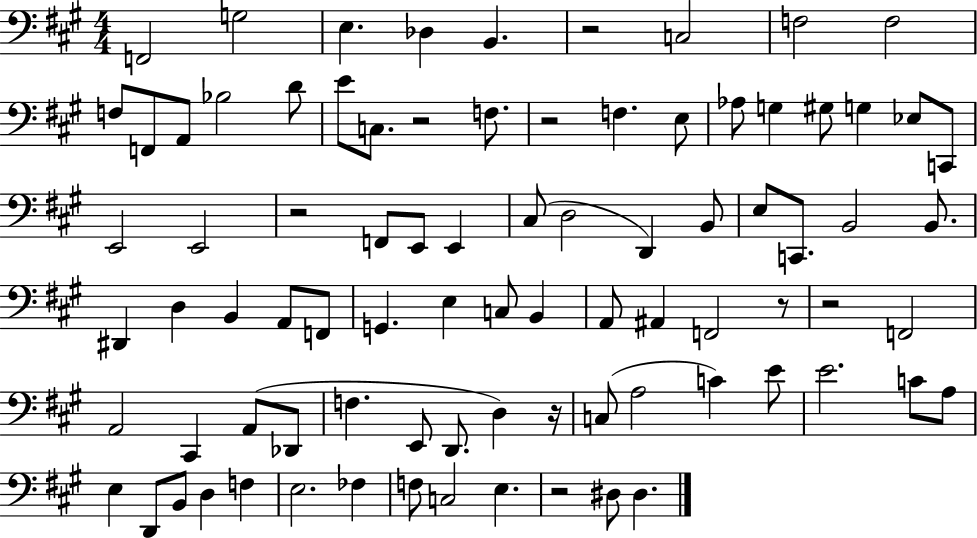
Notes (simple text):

F2/h G3/h E3/q. Db3/q B2/q. R/h C3/h F3/h F3/h F3/e F2/e A2/e Bb3/h D4/e E4/e C3/e. R/h F3/e. R/h F3/q. E3/e Ab3/e G3/q G#3/e G3/q Eb3/e C2/e E2/h E2/h R/h F2/e E2/e E2/q C#3/e D3/h D2/q B2/e E3/e C2/e. B2/h B2/e. D#2/q D3/q B2/q A2/e F2/e G2/q. E3/q C3/e B2/q A2/e A#2/q F2/h R/e R/h F2/h A2/h C#2/q A2/e Db2/e F3/q. E2/e D2/e. D3/q R/s C3/e A3/h C4/q E4/e E4/h. C4/e A3/e E3/q D2/e B2/e D3/q F3/q E3/h. Fb3/q F3/e C3/h E3/q. R/h D#3/e D#3/q.